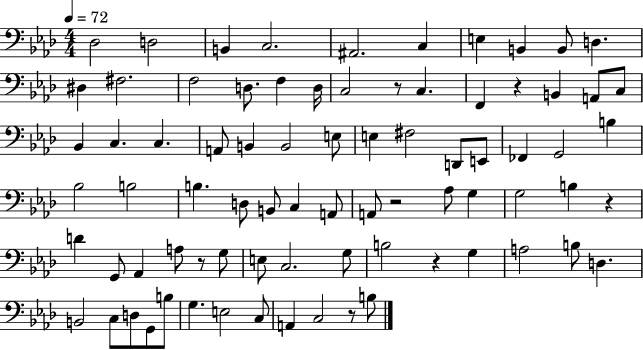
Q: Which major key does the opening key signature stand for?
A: Ab major